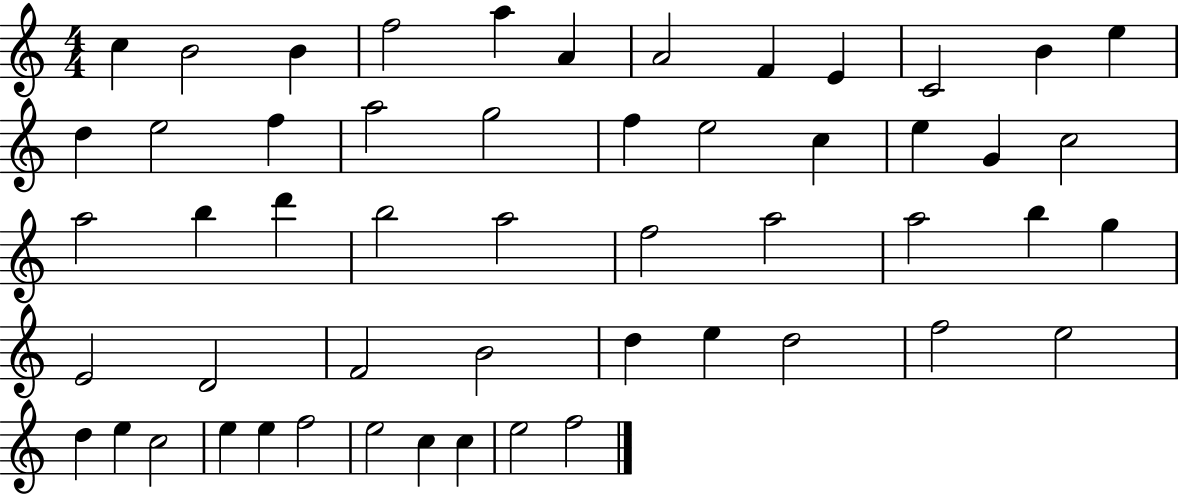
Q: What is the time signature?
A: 4/4